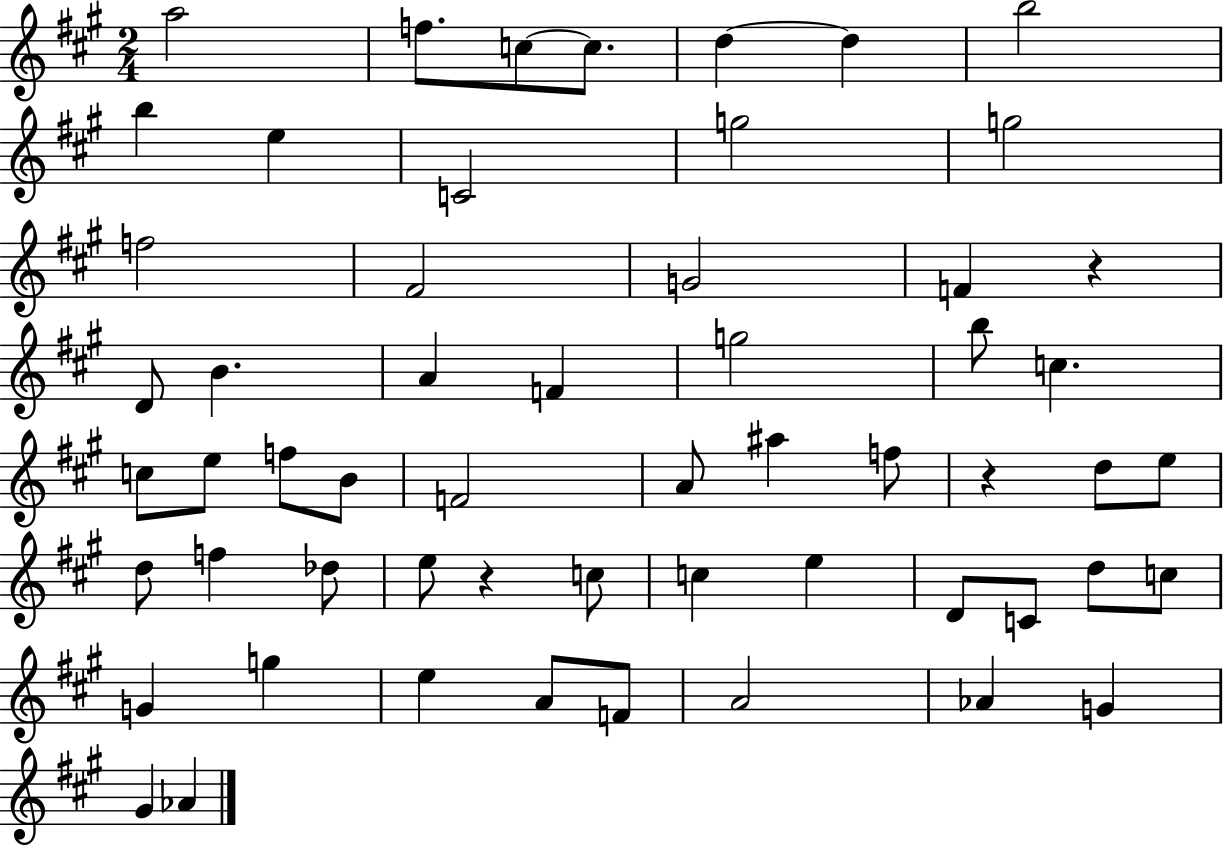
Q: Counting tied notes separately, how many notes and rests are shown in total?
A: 57